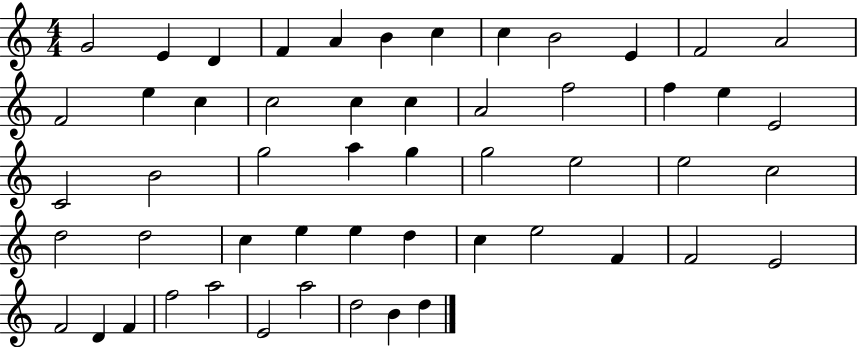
{
  \clef treble
  \numericTimeSignature
  \time 4/4
  \key c \major
  g'2 e'4 d'4 | f'4 a'4 b'4 c''4 | c''4 b'2 e'4 | f'2 a'2 | \break f'2 e''4 c''4 | c''2 c''4 c''4 | a'2 f''2 | f''4 e''4 e'2 | \break c'2 b'2 | g''2 a''4 g''4 | g''2 e''2 | e''2 c''2 | \break d''2 d''2 | c''4 e''4 e''4 d''4 | c''4 e''2 f'4 | f'2 e'2 | \break f'2 d'4 f'4 | f''2 a''2 | e'2 a''2 | d''2 b'4 d''4 | \break \bar "|."
}